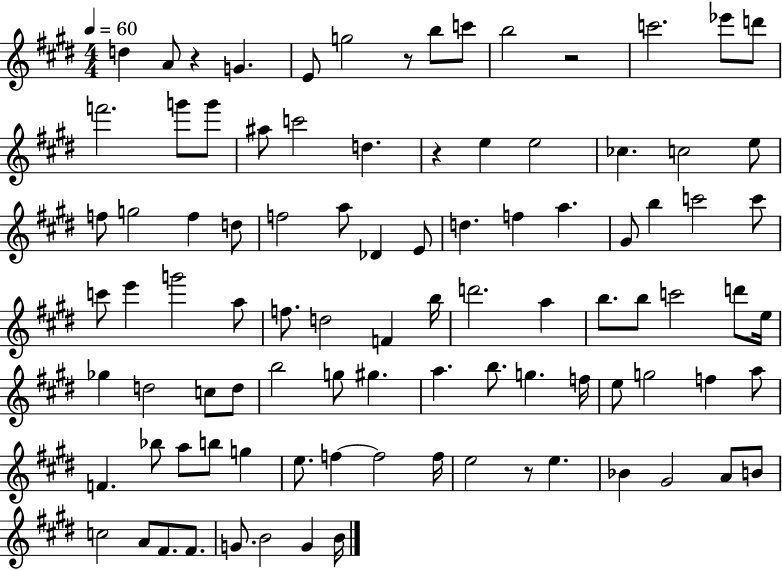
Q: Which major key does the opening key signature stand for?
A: E major